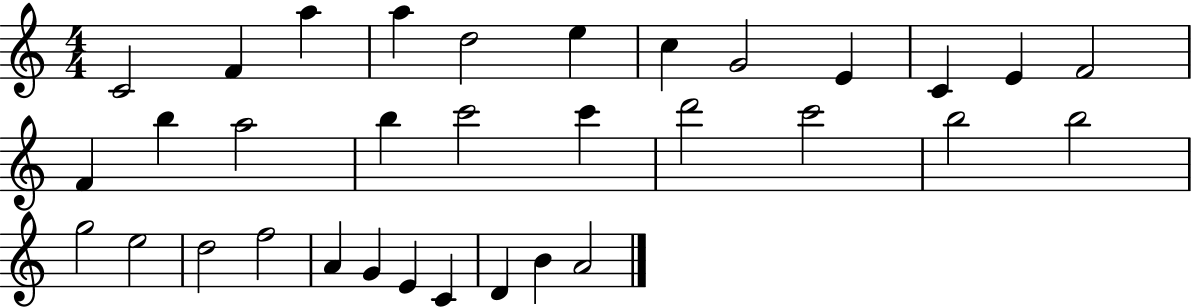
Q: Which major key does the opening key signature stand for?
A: C major